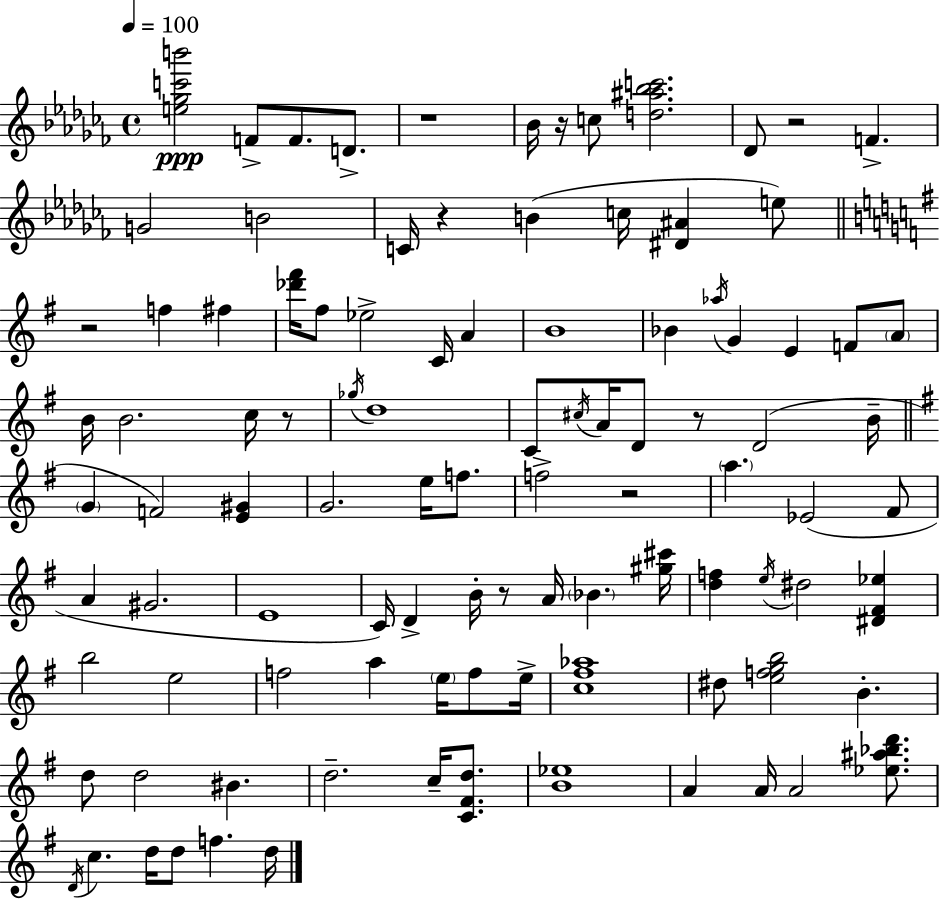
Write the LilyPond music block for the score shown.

{
  \clef treble
  \time 4/4
  \defaultTimeSignature
  \key aes \minor
  \tempo 4 = 100
  <e'' ges'' c''' b'''>2\ppp f'8-> f'8. d'8.-> | r1 | bes'16 r16 c''8 <d'' ais'' bes'' c'''>2. | des'8 r2 f'4.-> | \break g'2 b'2 | c'16 r4 b'4( c''16 <dis' ais'>4 e''8) | \bar "||" \break \key e \minor r2 f''4 fis''4 | <des''' fis'''>16 fis''8 ees''2-> c'16 a'4 | b'1 | bes'4 \acciaccatura { aes''16 } g'4 e'4 f'8 \parenthesize a'8 | \break b'16 b'2. c''16 r8 | \acciaccatura { ges''16 } d''1 | c'8 \acciaccatura { cis''16 } a'16 d'8 r8 d'2( b'16-- | \bar "||" \break \key g \major \parenthesize g'4 f'2) <e' gis'>4 | g'2. e''16 f''8. | f''2-> r2 | \parenthesize a''4. ees'2( fis'8 | \break a'4 gis'2. | e'1 | c'16) d'4-> b'16-. r8 a'16 \parenthesize bes'4. <gis'' cis'''>16 | <d'' f''>4 \acciaccatura { e''16 } dis''2 <dis' fis' ees''>4 | \break b''2 e''2 | f''2 a''4 \parenthesize e''16 f''8 e''16-> | <c'' fis'' aes''>1 | dis''8 <e'' f'' g'' b''>2 b'4.-. | \break d''8 d''2 bis'4. | d''2.-- c''16-- <c' fis' d''>8. | <b' ees''>1 | a'4 a'16 a'2 <ees'' ais'' bes'' d'''>8. | \break \acciaccatura { d'16 } c''4. d''16 d''8 f''4. d''16 | \bar "|."
}